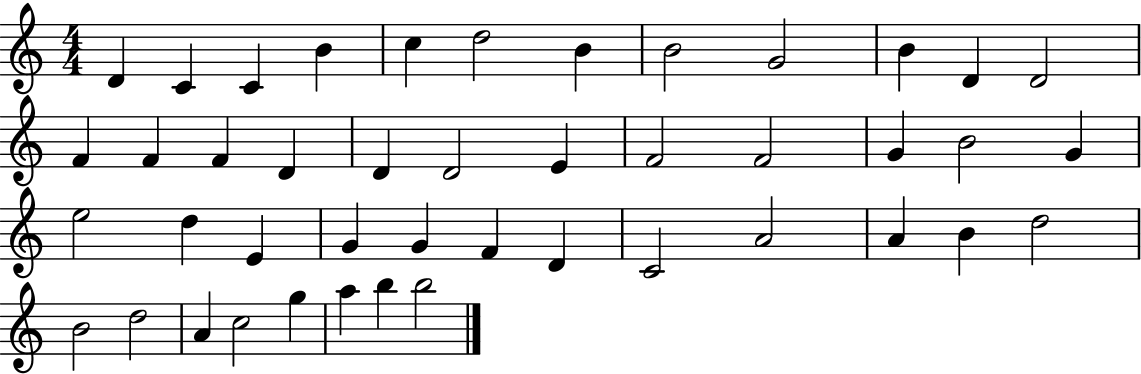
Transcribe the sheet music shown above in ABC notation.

X:1
T:
M:4/4
L:1/8
K:C
D2 C2 C2 B2 | c2 d4 B2 | B4 G4 | B2 D2 D4 |
F2 F2 F2 D2 | D2 D4 E2 | F4 F4 | G2 B4 G2 |
e4 d2 E2 | G2 G2 F2 D2 | C4 A4 | A2 B2 d4 |
B4 d4 | A2 c4 g2 | a2 b2 b4 |]